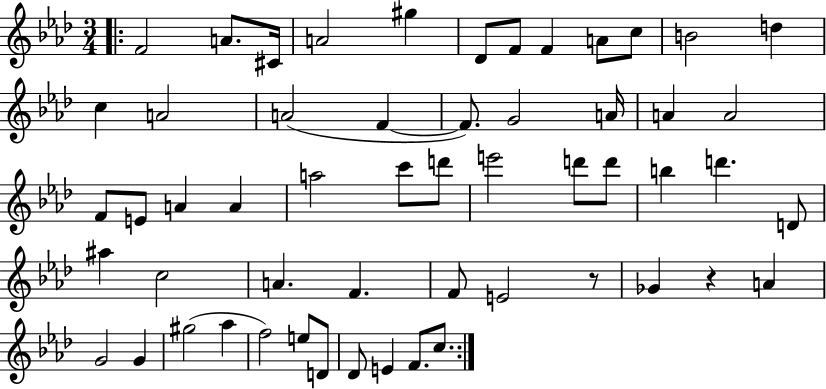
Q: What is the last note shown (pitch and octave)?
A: C5